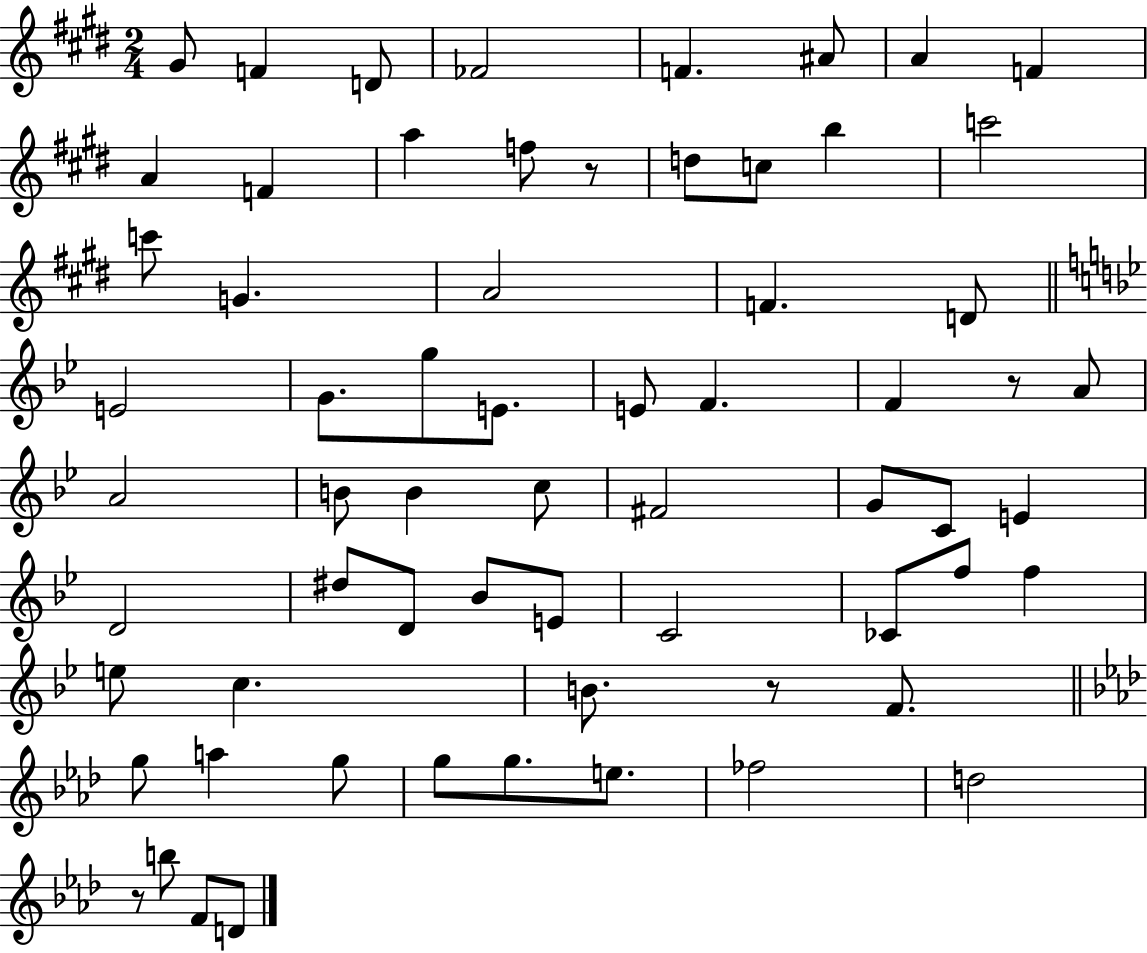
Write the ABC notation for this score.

X:1
T:
M:2/4
L:1/8
K:E
G =F2 =D | _F4 | =F3 ^A | A2 =F2 |
A2 =F2 | a2 =f z | =d =c b2 | =c'4 |
=c' =G3 | A4 | =F3 =D ||
K:Bb
=E4 | G3/2 g =E3/2 | =E F3 | F2 z A |
A4 | =B =B2 c | ^F4 | G C =E2 |
D4 | ^d =D B =E | C4 | _C f f2 |
=e c3 | =B3/2 z F3/2 ||
K:Fm
g =a2 g | g g3/2 =e3/2 | _f4 | =d4 |
z =b F =D |]